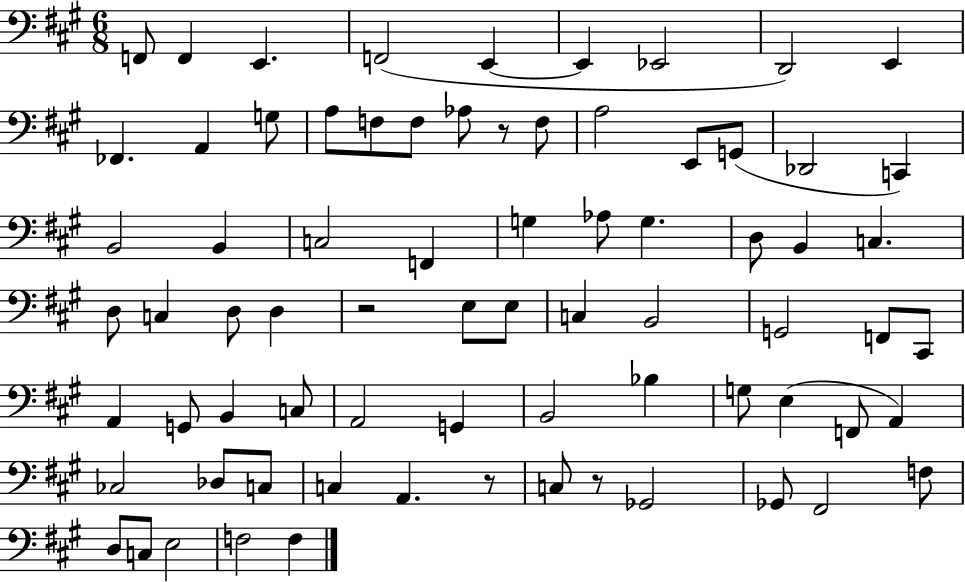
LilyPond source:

{
  \clef bass
  \numericTimeSignature
  \time 6/8
  \key a \major
  f,8 f,4 e,4. | f,2( e,4~ | e,4 ees,2 | d,2) e,4 | \break fes,4. a,4 g8 | a8 f8 f8 aes8 r8 f8 | a2 e,8 g,8( | des,2 c,4) | \break b,2 b,4 | c2 f,4 | g4 aes8 g4. | d8 b,4 c4. | \break d8 c4 d8 d4 | r2 e8 e8 | c4 b,2 | g,2 f,8 cis,8 | \break a,4 g,8 b,4 c8 | a,2 g,4 | b,2 bes4 | g8 e4( f,8 a,4) | \break ces2 des8 c8 | c4 a,4. r8 | c8 r8 ges,2 | ges,8 fis,2 f8 | \break d8 c8 e2 | f2 f4 | \bar "|."
}